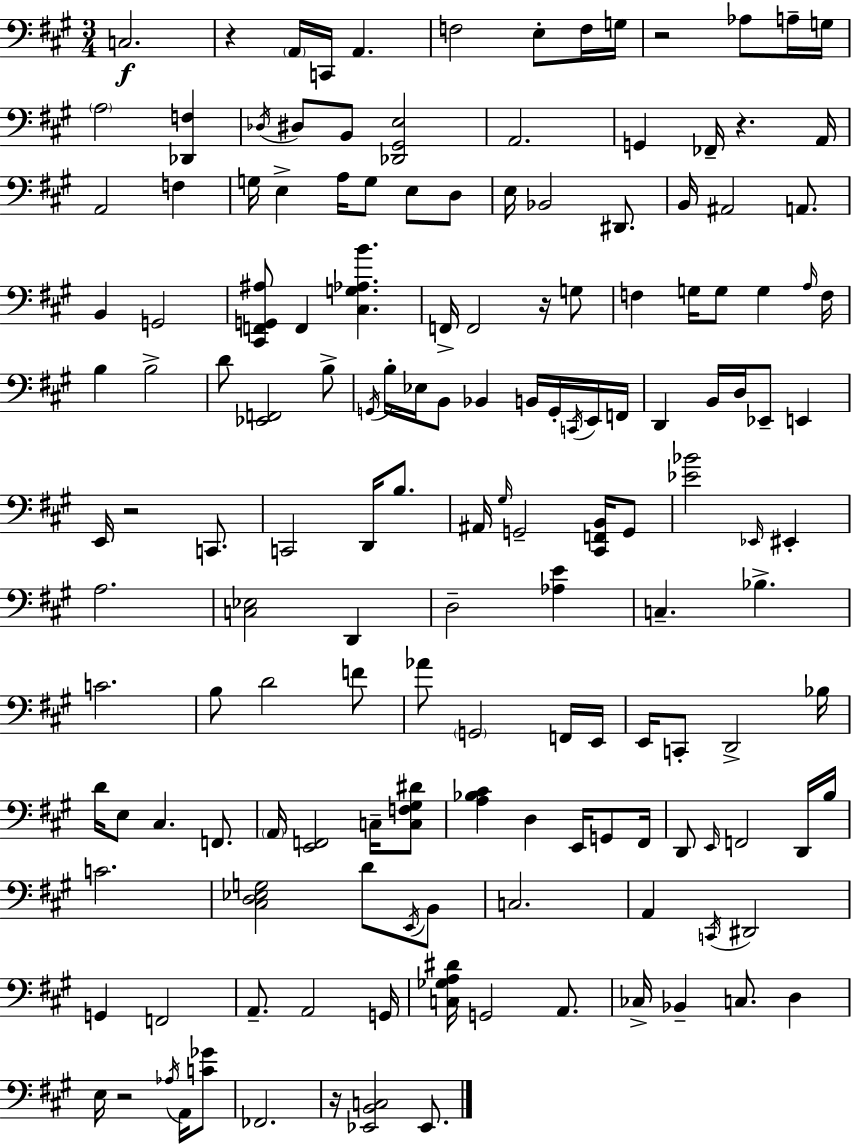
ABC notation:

X:1
T:
M:3/4
L:1/8
K:A clef=bass
!f!=C,6 | z2 A,,/2 =C,,/2 A,,3 | =F,4 .E, =F,/2 =G,/2 | z4 _A, !tenuto!=A,/2 =G,/2 |
A,4 [_D,,=F,]2 | {/_D,/2} ^D, B,, [_D,,G,,E,]4 | A,,6 | =G,,2 !tenuto!_F,,/2 z3 A,,/2 |
A,,4 =F,2 | =G,/2 !accent!E,2 A,/2 =G, E, D, | E,/2 _B,,4 ^D,,3/2 | B,,/2 ^A,,4 =A,,3/2 |
B,,2 =G,,4 | [C,,=F,,=G,,^A,] =F,,2 [C,=G,_A,B]3 | !accent!=F,,/2 =F,,4 z/2 =G, | =F,2 =G,/2 =G, =G,2 {A,/2} =F,/2 |
B,2 !accent!B,4 | D [_E,,=F,,]4 !accent!B, | {/=G,,/2} .B,/2 _E,/2 B,, _B,,2 =B,,/2 .=G,,/2 {/=C,,/2} =E,,/2 =F,,/2 | D,,2 B,,/2 D,/2 !tenuto!_E,, =E,,2 |
E,,/2 z4 =C,,3/2 | =C,,4 D,,/2 B,3/2 | ^A,,/2 {G,/2} !tenuto!=G,,4 [C,,=F,,B,,]/2 =G,, | [_E_B]4 {_E,,/2} .^E,,2 |
A,6 | [=C,_E,]4 D,,2 | !tenuto!D,4 [_A,E]2 | !tenuto!=C,3 !accent!_B,3 |
=C6 | B, D4 =F | _A =G,,4 =F,,/2 E,,/2 | E,,/2 .=C,, !accent!D,,4 _B,/2 |
D/2 E, C,3 =F,,3/2 | A,,/2 [E,,=F,,]4 !tenuto!=C,/2 [=C,=F,G,^D] | [A,_B,C]2 D,2 E,,/2 =G,, F,,/2 | D,, {E,,/2} =F,,4 D,,/2 B,/2 |
=C6 | [C,D,_E,=G,]4 D {/=E,,/2} B,, | =C,6 | A,,2 {/=C,,/2} ^D,,4 |
=G,,2 =F,,4 | !tenuto!A,,3/2 A,,4 =G,,/2 | [=C,_G,A,^D]/2 =G,,4 A,,3/2 | !accent!_C,/2 !tenuto!_B,,2 =C,3/2 D,2 |
E,/2 z4 {/_A,/2} =A,,/2 [=C_G] | _F,,6 | z/2 [_E,,B,,=C,]4 _E,,3/2 |]